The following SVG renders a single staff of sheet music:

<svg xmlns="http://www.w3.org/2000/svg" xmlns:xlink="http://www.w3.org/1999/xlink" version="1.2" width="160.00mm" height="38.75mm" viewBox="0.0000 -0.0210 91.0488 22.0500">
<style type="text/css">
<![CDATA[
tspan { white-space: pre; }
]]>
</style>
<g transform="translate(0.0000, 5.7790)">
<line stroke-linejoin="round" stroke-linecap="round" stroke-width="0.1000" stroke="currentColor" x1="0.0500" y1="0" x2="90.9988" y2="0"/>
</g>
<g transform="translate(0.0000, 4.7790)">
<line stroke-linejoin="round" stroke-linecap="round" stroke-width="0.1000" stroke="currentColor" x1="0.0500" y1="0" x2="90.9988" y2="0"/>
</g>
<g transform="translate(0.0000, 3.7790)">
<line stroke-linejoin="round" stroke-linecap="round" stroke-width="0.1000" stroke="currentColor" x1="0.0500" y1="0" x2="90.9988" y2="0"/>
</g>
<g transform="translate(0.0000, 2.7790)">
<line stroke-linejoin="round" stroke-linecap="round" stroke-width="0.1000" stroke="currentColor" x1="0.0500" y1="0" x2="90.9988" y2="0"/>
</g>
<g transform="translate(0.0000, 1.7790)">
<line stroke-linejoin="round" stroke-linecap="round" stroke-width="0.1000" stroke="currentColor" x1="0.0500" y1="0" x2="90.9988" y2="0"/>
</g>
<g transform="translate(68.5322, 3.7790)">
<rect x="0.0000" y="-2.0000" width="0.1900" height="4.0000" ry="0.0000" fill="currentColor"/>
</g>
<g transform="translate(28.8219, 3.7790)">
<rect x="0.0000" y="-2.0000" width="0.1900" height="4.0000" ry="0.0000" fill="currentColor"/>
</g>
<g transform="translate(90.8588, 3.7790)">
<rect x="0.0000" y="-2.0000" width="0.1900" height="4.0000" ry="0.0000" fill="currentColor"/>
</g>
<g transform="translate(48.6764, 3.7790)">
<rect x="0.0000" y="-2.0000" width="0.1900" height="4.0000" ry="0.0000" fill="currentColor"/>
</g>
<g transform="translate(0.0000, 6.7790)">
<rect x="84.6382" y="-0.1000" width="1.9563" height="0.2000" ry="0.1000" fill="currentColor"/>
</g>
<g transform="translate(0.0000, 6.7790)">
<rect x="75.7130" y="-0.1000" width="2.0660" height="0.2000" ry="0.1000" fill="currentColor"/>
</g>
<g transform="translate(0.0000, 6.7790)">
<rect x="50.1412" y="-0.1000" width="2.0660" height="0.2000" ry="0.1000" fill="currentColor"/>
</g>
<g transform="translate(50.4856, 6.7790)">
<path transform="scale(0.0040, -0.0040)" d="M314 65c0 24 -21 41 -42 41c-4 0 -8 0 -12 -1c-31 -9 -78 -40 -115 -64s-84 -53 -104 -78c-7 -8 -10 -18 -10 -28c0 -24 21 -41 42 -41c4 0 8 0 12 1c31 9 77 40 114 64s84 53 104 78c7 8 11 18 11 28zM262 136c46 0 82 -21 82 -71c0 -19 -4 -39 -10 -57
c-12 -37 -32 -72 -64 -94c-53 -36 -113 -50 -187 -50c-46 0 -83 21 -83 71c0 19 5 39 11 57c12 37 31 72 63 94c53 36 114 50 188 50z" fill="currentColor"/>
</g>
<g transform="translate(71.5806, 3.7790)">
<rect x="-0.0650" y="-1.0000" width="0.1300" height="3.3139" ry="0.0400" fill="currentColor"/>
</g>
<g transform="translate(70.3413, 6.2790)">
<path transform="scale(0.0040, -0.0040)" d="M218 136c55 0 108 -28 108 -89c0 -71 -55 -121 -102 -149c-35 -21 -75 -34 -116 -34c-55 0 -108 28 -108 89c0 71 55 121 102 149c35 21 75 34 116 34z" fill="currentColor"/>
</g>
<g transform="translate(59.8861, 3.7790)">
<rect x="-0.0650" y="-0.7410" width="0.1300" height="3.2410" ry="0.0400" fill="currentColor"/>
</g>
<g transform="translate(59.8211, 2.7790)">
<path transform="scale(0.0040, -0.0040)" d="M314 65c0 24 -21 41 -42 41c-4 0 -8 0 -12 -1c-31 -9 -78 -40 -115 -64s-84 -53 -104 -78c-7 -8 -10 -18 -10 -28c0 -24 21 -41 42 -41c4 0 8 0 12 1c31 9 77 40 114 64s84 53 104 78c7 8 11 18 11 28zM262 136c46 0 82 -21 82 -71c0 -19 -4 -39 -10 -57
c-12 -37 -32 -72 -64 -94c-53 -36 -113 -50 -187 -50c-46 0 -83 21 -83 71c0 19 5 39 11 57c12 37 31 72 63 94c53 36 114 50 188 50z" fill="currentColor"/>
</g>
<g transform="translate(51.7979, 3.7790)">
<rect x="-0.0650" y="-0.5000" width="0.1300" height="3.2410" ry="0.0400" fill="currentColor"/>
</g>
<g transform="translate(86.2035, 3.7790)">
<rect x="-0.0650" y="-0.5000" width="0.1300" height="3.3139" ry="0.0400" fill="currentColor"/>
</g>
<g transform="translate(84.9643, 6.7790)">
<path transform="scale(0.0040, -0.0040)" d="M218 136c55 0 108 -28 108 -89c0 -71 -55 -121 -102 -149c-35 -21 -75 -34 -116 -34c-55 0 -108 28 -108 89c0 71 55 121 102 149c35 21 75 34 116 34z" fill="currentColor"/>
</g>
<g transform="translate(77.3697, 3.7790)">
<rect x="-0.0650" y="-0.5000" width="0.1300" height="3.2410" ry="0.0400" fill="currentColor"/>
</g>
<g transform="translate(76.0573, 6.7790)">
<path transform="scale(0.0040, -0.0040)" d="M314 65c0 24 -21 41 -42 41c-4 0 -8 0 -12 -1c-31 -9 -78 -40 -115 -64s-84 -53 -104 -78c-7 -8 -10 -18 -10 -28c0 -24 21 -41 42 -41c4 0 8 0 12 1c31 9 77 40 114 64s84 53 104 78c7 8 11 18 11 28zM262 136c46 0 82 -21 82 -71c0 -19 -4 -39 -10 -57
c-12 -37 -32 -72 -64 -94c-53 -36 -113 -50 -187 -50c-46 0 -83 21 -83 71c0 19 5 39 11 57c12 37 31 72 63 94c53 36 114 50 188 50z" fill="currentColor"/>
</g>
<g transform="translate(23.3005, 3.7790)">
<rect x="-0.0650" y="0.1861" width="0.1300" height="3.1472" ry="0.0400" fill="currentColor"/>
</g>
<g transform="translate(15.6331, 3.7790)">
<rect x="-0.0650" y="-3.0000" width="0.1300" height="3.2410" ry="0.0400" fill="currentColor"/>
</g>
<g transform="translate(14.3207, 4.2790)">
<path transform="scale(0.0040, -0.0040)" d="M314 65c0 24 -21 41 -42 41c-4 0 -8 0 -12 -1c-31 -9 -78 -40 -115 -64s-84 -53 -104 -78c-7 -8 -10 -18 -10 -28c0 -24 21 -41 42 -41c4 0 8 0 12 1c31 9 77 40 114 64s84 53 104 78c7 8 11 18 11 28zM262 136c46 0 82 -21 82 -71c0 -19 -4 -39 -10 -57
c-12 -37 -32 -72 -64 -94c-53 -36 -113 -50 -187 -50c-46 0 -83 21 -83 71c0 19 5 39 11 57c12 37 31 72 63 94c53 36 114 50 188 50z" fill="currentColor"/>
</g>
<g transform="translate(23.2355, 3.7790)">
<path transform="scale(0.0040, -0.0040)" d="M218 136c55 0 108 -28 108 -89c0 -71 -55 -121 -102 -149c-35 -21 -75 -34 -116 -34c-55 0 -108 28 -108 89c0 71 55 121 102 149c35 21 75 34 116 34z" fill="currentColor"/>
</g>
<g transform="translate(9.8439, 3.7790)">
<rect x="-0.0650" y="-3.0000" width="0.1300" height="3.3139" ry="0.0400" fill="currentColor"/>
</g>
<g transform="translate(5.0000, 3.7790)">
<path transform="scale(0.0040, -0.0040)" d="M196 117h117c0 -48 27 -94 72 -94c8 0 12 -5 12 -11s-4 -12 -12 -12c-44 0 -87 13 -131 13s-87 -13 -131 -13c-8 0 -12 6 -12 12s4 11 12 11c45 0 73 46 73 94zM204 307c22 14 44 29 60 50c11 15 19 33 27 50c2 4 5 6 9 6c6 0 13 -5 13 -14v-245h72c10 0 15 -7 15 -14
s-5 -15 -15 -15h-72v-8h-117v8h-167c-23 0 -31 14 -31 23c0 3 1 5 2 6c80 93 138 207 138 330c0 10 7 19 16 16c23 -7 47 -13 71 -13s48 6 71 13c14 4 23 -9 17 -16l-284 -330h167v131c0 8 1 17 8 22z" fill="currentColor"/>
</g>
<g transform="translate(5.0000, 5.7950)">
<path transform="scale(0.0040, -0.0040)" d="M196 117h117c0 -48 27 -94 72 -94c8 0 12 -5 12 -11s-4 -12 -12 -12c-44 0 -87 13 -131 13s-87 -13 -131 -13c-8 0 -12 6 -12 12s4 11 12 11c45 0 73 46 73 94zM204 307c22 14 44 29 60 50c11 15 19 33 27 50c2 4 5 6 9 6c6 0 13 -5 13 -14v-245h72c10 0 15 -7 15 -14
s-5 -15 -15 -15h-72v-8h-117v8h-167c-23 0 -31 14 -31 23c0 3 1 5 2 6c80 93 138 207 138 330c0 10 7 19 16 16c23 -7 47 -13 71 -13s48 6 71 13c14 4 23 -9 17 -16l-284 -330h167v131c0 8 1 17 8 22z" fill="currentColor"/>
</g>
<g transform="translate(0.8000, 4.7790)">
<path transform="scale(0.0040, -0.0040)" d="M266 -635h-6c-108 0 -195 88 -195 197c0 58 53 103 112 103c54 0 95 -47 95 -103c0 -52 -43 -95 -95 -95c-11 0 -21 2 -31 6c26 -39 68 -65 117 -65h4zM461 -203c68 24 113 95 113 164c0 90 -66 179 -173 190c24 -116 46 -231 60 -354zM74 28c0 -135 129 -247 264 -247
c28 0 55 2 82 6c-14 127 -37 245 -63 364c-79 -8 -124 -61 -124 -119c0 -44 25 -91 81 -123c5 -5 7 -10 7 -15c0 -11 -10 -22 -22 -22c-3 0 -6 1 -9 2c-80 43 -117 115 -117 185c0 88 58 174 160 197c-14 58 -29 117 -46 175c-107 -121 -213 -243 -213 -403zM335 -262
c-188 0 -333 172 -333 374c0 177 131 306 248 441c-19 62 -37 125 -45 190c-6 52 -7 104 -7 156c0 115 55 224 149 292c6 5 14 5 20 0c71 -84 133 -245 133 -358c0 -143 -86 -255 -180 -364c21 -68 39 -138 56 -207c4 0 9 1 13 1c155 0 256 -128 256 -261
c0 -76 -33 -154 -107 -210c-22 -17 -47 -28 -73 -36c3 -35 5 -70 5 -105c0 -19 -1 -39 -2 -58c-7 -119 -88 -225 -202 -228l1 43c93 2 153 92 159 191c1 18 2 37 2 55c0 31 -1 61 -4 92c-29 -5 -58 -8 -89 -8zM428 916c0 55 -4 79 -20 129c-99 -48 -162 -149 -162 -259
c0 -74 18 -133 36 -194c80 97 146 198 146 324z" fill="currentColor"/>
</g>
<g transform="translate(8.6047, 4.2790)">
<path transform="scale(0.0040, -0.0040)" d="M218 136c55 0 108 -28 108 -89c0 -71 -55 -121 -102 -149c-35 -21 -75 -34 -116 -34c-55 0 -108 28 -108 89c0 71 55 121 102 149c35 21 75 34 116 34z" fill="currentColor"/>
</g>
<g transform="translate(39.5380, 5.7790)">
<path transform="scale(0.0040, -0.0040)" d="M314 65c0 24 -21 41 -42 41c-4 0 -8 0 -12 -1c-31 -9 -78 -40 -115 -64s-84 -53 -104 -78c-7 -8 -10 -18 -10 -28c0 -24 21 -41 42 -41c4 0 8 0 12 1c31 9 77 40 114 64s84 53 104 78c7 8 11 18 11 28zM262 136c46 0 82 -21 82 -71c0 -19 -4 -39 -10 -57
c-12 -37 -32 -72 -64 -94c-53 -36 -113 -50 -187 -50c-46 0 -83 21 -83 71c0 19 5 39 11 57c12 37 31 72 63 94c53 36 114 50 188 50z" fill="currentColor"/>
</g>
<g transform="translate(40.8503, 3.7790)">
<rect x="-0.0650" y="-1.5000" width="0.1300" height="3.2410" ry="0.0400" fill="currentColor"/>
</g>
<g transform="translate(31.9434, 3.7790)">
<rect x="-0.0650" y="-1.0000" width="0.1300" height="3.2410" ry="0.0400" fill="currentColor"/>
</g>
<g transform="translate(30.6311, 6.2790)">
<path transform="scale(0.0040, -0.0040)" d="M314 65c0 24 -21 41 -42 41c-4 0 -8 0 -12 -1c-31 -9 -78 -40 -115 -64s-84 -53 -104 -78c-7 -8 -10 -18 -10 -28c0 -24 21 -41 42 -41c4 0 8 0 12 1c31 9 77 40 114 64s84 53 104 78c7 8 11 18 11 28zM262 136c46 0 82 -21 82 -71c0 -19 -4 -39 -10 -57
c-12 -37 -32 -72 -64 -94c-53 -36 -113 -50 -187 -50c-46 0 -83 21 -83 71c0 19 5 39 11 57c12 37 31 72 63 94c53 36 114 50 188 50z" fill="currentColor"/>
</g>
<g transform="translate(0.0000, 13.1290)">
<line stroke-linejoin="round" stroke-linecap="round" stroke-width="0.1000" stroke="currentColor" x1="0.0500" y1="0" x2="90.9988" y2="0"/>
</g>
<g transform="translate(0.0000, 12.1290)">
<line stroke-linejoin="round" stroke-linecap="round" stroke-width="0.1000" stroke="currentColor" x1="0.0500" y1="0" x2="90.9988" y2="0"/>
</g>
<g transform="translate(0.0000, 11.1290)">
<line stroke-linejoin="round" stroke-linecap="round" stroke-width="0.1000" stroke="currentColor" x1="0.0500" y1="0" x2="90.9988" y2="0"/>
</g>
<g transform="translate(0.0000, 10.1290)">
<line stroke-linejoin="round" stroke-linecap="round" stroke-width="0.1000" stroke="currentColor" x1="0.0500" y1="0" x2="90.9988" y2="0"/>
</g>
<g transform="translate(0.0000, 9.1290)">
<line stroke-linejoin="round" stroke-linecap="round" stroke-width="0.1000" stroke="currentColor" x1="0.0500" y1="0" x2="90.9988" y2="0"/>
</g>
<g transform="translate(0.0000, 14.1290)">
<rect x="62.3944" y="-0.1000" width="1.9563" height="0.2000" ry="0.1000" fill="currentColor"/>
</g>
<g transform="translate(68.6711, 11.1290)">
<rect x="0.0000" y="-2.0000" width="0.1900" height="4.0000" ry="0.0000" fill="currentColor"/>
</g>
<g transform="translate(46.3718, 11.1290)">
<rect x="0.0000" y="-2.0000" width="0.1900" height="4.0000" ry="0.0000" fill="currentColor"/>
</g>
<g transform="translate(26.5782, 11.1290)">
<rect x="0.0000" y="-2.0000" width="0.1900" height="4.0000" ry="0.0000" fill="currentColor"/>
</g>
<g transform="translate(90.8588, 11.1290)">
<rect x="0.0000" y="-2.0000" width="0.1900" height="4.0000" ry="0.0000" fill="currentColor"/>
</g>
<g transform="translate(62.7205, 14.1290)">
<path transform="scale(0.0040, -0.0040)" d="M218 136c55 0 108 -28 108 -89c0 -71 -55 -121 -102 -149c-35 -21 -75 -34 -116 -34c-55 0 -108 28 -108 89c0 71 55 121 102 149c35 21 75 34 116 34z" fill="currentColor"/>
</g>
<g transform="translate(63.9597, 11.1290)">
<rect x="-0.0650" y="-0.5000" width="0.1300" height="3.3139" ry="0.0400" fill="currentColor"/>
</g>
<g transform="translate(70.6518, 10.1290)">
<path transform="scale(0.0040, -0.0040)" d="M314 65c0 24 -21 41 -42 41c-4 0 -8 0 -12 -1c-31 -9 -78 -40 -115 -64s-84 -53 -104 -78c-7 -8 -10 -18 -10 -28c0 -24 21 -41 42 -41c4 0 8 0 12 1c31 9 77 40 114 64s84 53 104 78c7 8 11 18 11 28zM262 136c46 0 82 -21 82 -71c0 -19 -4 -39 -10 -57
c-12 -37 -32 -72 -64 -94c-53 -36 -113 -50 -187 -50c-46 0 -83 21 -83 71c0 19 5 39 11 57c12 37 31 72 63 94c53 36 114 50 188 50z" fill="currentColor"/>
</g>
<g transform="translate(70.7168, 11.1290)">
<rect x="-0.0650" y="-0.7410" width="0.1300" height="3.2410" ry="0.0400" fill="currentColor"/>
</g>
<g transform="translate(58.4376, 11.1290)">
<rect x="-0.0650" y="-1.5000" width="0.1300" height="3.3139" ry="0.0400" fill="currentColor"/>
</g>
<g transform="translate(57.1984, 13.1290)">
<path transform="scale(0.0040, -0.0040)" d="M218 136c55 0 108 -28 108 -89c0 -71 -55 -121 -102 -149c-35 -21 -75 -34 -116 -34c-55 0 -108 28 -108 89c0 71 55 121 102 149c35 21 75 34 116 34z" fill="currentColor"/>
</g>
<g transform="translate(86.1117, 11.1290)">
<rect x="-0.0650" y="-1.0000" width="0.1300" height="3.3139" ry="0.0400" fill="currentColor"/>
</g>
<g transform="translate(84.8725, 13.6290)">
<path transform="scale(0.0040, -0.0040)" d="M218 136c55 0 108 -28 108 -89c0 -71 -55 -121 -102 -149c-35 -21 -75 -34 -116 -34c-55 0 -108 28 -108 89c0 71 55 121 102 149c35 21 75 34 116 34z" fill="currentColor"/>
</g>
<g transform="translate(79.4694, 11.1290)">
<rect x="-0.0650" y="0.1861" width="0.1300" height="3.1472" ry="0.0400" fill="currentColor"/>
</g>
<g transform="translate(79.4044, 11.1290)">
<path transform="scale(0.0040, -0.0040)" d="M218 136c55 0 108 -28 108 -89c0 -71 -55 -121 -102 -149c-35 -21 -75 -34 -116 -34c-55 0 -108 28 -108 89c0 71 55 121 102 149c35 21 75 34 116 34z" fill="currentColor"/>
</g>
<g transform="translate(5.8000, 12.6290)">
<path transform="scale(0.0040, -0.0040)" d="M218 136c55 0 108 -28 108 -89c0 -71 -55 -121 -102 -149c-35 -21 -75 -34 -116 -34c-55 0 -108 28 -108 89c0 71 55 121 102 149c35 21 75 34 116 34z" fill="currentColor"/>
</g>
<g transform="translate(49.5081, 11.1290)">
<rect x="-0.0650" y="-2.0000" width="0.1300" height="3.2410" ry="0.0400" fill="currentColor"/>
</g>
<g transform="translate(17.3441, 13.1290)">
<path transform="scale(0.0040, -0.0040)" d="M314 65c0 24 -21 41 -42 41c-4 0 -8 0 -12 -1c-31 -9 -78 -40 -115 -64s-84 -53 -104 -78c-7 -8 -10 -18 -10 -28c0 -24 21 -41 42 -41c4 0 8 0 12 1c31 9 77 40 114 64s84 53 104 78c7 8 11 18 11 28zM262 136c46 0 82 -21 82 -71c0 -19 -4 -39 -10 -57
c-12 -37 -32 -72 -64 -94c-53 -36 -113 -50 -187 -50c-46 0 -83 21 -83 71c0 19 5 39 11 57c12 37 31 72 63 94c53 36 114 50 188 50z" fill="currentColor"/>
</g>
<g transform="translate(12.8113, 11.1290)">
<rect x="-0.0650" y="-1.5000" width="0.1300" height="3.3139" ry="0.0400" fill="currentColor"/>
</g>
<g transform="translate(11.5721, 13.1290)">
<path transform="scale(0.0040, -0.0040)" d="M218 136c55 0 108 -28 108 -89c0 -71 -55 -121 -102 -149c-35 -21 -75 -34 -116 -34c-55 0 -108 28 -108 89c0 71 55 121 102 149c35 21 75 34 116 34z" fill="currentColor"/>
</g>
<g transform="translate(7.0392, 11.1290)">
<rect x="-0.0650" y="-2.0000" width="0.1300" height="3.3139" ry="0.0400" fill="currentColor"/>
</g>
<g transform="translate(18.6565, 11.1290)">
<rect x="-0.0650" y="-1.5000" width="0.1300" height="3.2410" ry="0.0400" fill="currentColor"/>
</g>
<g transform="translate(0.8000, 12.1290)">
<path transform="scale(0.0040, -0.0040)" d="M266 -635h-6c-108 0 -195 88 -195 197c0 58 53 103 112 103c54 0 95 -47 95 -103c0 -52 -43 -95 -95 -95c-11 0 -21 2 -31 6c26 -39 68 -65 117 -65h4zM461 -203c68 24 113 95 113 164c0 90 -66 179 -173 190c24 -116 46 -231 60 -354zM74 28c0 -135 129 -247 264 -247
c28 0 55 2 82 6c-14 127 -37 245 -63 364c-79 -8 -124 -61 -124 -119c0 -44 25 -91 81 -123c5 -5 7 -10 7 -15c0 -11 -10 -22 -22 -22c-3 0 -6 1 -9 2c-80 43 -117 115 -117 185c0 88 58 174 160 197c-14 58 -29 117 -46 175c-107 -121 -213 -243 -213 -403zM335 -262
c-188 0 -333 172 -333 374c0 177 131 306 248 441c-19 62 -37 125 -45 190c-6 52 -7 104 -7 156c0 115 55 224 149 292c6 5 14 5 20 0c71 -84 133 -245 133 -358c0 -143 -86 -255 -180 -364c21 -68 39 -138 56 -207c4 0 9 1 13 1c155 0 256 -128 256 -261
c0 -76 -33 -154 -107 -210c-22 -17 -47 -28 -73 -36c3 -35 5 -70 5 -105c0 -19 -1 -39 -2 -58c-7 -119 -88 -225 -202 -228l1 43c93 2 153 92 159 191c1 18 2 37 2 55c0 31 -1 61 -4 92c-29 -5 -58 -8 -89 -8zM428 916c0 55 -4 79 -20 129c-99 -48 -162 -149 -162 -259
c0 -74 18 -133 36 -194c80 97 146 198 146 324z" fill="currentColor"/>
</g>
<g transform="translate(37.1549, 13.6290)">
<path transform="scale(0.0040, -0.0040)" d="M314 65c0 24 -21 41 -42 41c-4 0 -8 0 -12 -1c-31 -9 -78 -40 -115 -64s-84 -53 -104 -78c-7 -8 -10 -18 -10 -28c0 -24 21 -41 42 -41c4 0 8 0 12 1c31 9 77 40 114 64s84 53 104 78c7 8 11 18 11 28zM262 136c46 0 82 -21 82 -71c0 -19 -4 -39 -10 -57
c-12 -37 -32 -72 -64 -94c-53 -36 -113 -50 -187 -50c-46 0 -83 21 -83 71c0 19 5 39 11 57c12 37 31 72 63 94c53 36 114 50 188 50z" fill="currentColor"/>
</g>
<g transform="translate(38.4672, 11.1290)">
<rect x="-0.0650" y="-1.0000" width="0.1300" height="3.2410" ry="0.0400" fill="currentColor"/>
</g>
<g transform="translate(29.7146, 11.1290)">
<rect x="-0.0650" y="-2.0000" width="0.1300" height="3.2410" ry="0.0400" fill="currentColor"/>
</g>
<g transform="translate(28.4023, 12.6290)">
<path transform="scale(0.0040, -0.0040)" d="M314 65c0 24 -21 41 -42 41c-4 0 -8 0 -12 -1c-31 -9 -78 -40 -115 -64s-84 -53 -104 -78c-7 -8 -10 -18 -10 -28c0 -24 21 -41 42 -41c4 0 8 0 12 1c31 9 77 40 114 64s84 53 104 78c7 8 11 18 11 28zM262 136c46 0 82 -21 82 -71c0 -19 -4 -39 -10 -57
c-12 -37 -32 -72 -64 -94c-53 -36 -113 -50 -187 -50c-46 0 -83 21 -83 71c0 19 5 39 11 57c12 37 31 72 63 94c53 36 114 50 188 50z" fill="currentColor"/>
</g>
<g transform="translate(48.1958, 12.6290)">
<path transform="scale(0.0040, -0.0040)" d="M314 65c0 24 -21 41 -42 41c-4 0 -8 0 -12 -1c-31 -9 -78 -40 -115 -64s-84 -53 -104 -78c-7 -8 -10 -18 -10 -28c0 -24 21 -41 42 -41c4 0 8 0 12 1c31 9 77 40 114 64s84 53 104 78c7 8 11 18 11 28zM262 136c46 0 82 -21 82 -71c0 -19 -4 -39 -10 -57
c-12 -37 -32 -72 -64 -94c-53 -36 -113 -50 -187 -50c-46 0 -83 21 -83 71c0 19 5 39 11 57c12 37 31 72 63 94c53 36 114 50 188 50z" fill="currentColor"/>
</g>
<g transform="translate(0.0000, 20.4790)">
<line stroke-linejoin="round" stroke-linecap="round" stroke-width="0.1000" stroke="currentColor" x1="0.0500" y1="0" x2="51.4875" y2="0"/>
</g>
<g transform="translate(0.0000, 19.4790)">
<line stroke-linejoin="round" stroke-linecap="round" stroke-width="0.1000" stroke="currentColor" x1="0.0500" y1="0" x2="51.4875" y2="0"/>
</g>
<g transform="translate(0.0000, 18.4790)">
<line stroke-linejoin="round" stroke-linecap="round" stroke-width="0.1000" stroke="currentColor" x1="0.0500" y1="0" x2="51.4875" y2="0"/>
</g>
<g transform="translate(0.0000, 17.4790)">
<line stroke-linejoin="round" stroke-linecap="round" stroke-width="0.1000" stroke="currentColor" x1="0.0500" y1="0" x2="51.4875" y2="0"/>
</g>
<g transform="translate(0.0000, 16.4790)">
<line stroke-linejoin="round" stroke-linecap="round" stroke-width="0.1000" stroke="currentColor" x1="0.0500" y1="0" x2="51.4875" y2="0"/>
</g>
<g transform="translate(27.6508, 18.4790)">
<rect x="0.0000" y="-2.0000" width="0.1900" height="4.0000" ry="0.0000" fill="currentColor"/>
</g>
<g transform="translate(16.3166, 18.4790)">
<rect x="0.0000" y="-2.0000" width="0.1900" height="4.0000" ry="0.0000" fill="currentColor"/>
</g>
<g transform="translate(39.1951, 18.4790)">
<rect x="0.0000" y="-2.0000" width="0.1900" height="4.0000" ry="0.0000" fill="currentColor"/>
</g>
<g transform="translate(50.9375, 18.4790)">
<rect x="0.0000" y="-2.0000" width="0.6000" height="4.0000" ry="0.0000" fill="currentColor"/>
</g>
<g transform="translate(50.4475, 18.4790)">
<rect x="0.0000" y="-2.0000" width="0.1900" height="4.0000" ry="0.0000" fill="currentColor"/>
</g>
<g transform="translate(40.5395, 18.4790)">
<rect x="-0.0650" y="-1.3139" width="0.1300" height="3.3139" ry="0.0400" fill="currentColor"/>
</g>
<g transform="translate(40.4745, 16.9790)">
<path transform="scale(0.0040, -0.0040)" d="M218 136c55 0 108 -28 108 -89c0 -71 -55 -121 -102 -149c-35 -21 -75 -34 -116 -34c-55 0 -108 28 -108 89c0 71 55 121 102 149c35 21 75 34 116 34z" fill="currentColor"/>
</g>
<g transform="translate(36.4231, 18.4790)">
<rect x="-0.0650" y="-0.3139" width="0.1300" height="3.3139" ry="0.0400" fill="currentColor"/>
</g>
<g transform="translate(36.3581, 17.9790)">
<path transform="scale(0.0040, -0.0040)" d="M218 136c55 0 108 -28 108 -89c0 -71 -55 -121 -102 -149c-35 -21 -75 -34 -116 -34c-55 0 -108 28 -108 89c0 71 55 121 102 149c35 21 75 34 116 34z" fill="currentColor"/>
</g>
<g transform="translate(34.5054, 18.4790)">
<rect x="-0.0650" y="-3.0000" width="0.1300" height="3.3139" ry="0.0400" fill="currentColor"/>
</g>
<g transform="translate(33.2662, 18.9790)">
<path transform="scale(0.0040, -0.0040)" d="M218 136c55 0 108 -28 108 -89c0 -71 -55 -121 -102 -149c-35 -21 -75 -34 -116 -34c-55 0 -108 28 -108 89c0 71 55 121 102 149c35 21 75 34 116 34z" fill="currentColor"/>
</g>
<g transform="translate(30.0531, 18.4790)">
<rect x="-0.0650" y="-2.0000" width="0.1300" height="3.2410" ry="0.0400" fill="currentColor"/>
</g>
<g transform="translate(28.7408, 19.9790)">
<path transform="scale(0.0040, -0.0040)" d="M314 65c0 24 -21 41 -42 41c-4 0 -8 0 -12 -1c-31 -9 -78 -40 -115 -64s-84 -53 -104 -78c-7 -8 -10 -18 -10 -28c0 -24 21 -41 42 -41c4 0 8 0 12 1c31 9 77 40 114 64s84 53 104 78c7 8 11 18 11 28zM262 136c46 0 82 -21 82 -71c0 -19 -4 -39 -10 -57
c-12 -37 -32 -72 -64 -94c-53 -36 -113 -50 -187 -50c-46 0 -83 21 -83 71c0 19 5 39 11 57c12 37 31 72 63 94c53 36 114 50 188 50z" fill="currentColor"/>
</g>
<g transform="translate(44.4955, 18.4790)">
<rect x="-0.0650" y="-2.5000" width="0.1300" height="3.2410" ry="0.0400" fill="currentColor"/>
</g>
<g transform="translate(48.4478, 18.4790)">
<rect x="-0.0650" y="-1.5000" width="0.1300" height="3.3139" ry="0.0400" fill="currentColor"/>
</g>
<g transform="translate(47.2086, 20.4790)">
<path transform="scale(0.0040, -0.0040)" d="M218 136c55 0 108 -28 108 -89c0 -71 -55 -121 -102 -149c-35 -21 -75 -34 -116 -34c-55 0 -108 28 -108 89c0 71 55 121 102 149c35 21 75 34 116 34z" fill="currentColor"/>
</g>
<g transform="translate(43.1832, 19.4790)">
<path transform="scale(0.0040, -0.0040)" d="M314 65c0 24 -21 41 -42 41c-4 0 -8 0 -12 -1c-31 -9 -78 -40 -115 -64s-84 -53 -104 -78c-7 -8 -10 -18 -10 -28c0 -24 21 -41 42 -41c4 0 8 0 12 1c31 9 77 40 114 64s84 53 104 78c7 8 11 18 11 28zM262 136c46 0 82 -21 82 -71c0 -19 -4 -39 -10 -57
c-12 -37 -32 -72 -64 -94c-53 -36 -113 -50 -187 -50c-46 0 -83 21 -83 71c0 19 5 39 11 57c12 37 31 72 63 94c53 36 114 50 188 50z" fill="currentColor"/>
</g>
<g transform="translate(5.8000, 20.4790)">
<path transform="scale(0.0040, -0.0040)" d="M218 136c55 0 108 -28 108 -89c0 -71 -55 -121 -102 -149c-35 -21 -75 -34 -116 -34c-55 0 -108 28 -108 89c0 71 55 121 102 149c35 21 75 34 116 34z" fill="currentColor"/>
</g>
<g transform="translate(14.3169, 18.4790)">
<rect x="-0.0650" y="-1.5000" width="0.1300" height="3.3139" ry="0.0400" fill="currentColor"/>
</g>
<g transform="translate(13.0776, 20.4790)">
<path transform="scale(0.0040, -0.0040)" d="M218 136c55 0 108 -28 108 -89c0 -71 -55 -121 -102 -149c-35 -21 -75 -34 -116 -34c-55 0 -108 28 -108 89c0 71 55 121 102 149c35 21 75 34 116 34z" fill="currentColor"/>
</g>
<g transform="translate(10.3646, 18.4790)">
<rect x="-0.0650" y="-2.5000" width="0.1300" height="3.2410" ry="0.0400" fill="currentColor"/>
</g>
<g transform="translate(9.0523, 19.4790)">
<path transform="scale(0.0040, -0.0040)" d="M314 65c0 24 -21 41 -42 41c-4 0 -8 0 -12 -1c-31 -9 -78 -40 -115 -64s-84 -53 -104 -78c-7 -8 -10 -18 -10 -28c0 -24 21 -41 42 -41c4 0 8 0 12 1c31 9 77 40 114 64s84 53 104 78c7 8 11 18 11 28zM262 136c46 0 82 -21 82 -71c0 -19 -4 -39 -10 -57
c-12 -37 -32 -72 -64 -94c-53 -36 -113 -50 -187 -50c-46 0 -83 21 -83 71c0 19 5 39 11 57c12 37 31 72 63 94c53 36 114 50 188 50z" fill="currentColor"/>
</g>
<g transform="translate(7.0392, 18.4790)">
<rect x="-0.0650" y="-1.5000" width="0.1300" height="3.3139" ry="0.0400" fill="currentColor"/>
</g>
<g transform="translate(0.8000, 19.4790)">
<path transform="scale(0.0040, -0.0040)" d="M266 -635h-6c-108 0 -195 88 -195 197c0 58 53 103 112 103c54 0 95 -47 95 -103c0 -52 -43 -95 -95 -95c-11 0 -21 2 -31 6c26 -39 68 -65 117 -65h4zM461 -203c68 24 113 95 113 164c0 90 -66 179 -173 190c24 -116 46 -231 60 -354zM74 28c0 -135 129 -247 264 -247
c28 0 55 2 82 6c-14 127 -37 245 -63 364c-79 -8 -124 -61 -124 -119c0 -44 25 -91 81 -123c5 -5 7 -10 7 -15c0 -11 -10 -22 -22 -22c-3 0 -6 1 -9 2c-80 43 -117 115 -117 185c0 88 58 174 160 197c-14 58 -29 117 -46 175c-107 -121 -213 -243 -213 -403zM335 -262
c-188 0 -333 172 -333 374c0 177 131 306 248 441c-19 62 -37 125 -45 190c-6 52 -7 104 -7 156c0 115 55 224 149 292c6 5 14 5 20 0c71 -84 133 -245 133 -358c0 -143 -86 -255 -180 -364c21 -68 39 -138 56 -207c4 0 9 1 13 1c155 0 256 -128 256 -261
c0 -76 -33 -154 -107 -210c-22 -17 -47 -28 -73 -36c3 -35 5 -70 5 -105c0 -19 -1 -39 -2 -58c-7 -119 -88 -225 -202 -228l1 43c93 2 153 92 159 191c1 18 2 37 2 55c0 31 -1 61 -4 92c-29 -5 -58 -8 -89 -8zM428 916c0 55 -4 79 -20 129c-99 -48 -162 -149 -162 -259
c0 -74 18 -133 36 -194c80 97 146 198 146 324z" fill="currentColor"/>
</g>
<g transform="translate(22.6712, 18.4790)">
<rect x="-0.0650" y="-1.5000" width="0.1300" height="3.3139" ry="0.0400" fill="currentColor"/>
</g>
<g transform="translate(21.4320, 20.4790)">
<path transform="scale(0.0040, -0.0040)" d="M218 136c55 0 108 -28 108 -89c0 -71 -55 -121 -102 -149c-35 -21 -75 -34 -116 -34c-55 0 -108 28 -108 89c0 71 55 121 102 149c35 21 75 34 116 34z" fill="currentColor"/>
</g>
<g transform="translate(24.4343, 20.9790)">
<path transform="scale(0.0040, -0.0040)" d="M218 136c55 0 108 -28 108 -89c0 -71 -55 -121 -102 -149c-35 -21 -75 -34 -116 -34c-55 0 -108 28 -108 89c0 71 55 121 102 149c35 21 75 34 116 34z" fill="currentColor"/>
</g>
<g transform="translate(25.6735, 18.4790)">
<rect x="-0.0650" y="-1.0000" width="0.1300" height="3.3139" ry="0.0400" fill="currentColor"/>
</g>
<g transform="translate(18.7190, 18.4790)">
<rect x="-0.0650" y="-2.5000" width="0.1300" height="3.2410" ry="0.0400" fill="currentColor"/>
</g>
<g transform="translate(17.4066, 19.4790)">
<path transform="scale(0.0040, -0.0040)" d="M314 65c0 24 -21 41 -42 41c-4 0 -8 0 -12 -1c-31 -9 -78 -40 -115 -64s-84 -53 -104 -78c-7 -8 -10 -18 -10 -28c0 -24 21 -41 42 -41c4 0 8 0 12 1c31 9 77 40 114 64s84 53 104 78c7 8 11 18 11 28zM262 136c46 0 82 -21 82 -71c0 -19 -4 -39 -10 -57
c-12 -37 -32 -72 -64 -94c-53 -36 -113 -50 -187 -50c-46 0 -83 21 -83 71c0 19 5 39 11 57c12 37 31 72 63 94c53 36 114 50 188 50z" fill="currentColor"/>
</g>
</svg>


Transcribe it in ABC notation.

X:1
T:
M:4/4
L:1/8
K:C
A2 A4 B2 | D4 E4 | C4 d4 | D2 C4 C2 |
F2 E2 E4 | F4 D4 | F4 E2 C2 | d4 B2 D2 |
E2 G4 E2 | G4 E2 D2 | F4 A2 c2 | e2 G4 E2 |]